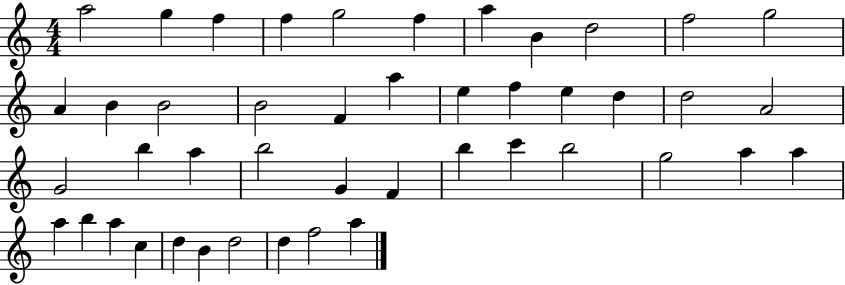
{
  \clef treble
  \numericTimeSignature
  \time 4/4
  \key c \major
  a''2 g''4 f''4 | f''4 g''2 f''4 | a''4 b'4 d''2 | f''2 g''2 | \break a'4 b'4 b'2 | b'2 f'4 a''4 | e''4 f''4 e''4 d''4 | d''2 a'2 | \break g'2 b''4 a''4 | b''2 g'4 f'4 | b''4 c'''4 b''2 | g''2 a''4 a''4 | \break a''4 b''4 a''4 c''4 | d''4 b'4 d''2 | d''4 f''2 a''4 | \bar "|."
}